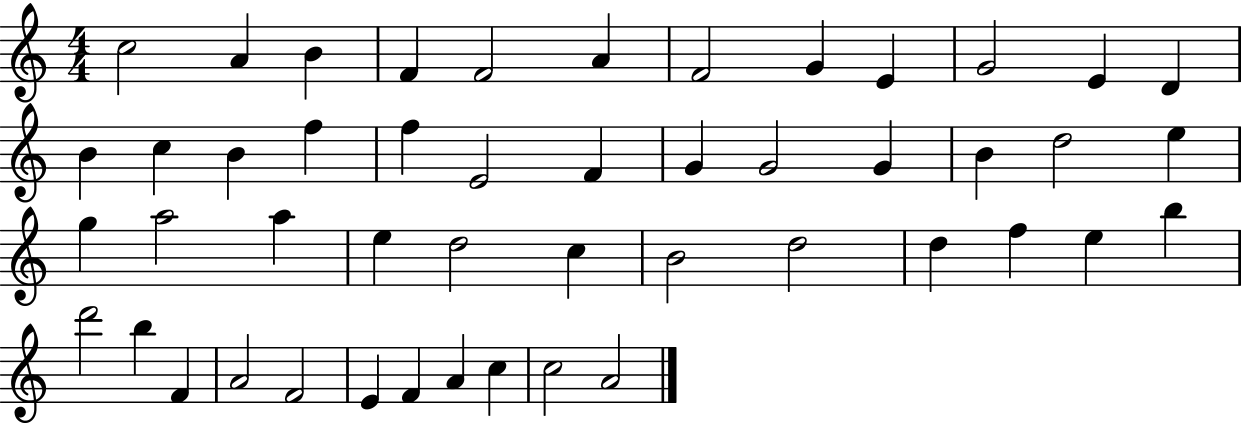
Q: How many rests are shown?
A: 0